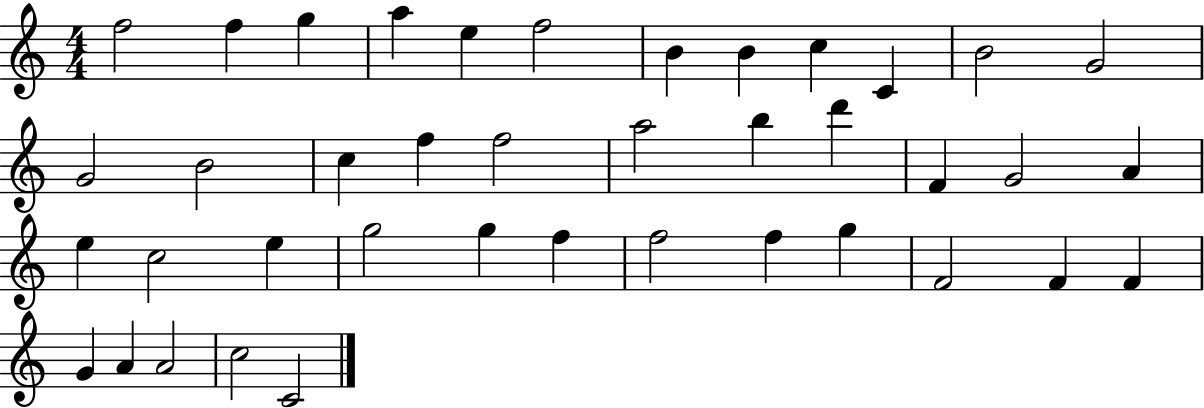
F5/h F5/q G5/q A5/q E5/q F5/h B4/q B4/q C5/q C4/q B4/h G4/h G4/h B4/h C5/q F5/q F5/h A5/h B5/q D6/q F4/q G4/h A4/q E5/q C5/h E5/q G5/h G5/q F5/q F5/h F5/q G5/q F4/h F4/q F4/q G4/q A4/q A4/h C5/h C4/h